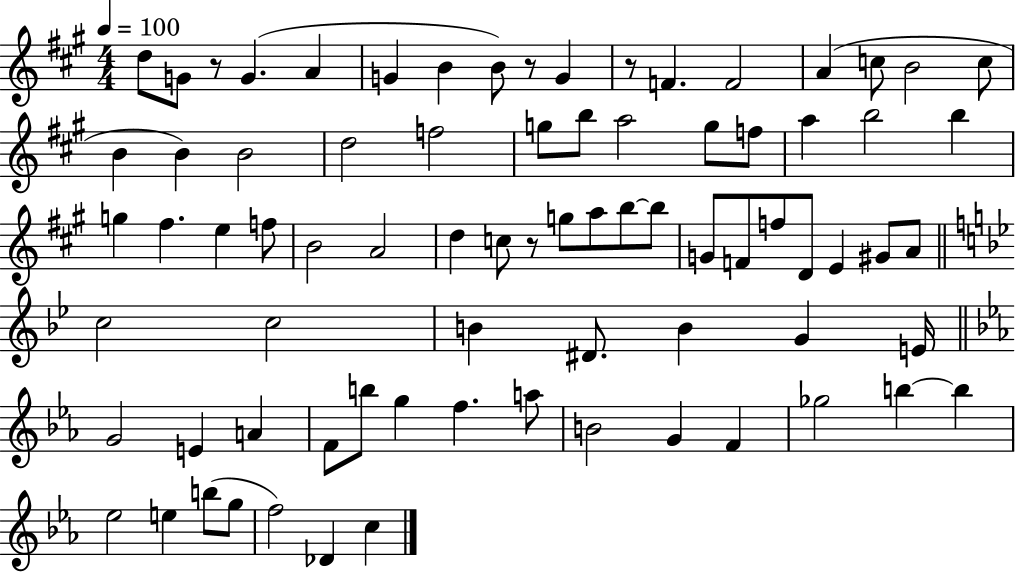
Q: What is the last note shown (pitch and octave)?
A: C5